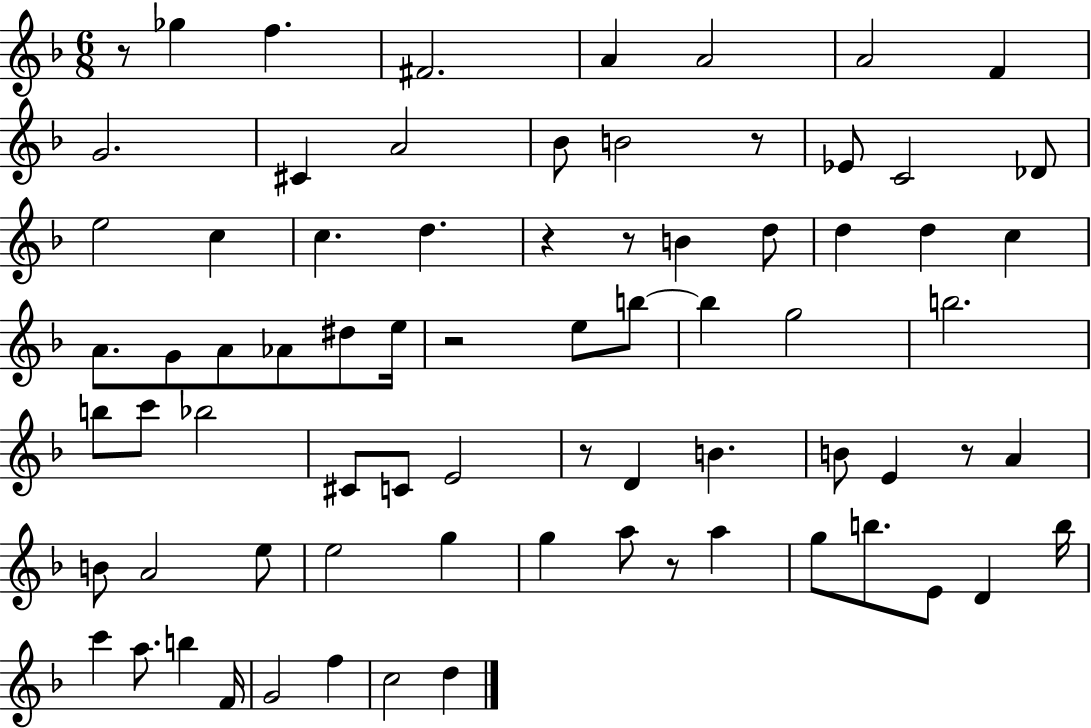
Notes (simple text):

R/e Gb5/q F5/q. F#4/h. A4/q A4/h A4/h F4/q G4/h. C#4/q A4/h Bb4/e B4/h R/e Eb4/e C4/h Db4/e E5/h C5/q C5/q. D5/q. R/q R/e B4/q D5/e D5/q D5/q C5/q A4/e. G4/e A4/e Ab4/e D#5/e E5/s R/h E5/e B5/e B5/q G5/h B5/h. B5/e C6/e Bb5/h C#4/e C4/e E4/h R/e D4/q B4/q. B4/e E4/q R/e A4/q B4/e A4/h E5/e E5/h G5/q G5/q A5/e R/e A5/q G5/e B5/e. E4/e D4/q B5/s C6/q A5/e. B5/q F4/s G4/h F5/q C5/h D5/q